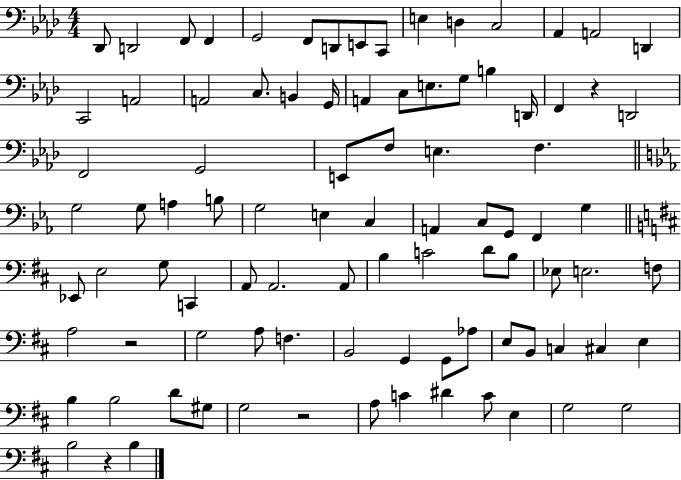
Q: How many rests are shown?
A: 4